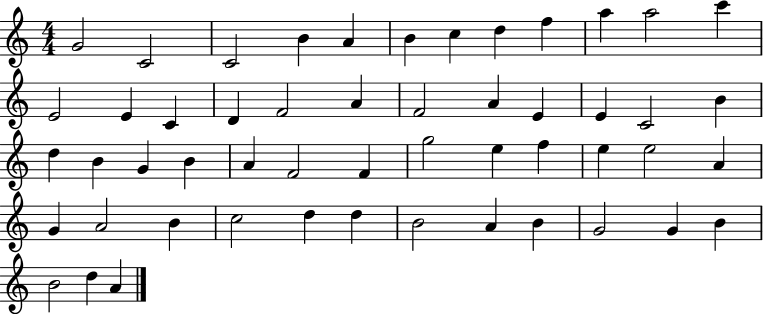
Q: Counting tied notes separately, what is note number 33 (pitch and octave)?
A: E5